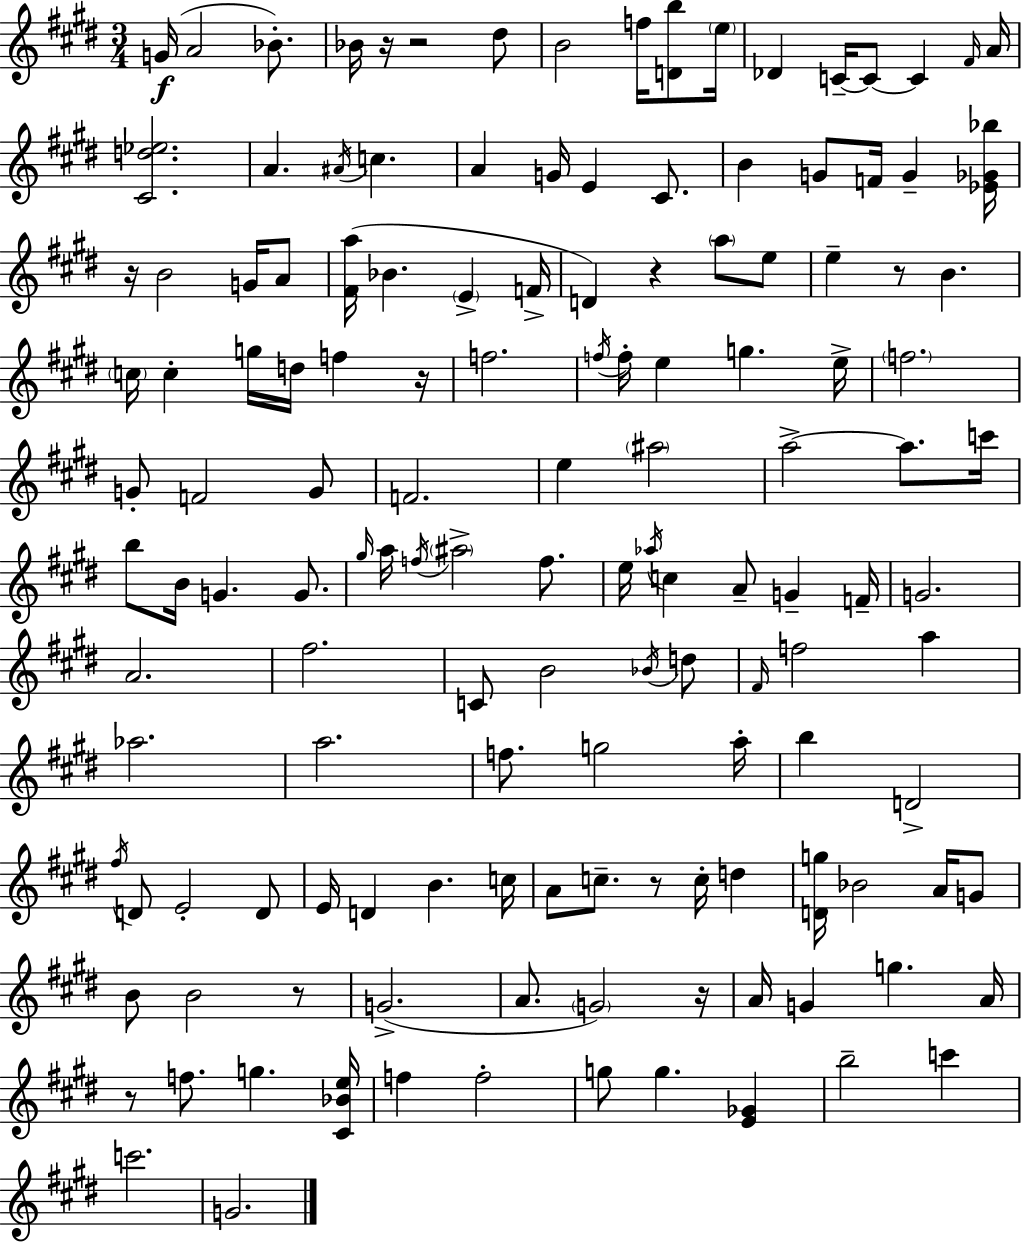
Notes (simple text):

G4/s A4/h Bb4/e. Bb4/s R/s R/h D#5/e B4/h F5/s [D4,B5]/e E5/s Db4/q C4/s C4/e C4/q {F#4/s} A4/s [C#4,D5,Eb5]/h. A4/q. {A#4/s} C5/q. A4/q G4/s E4/q C#4/e. B4/q G4/e F4/s G4/q [Eb4,Gb4,Bb5]/s R/s B4/h G4/s A4/e [F#4,A5]/s Bb4/q. E4/q F4/s D4/q R/q A5/e E5/e E5/q R/e B4/q. C5/s C5/q G5/s D5/s F5/q R/s F5/h. {F5/s} F5/s E5/q G5/q. E5/s F5/h. G4/e F4/h G4/e F4/h. E5/q A#5/h A5/h A5/e. C6/s B5/e B4/s G4/q. G4/e. {G#5/s} A5/s {F5/s} A#5/h F5/e. E5/s {Ab5/s} C5/q A4/e G4/q F4/s G4/h. A4/h. F#5/h. C4/e B4/h {Bb4/s} D5/e {F#4/s} F5/h A5/q Ab5/h. A5/h. F5/e. G5/h A5/s B5/q D4/h {F#5/s} D4/e E4/h D4/e E4/s D4/q B4/q. C5/s A4/e C5/e. R/e C5/s D5/q [D4,G5]/s Bb4/h A4/s G4/e B4/e B4/h R/e G4/h. A4/e. G4/h R/s A4/s G4/q G5/q. A4/s R/e F5/e. G5/q. [C#4,Bb4,E5]/s F5/q F5/h G5/e G5/q. [E4,Gb4]/q B5/h C6/q C6/h. G4/h.